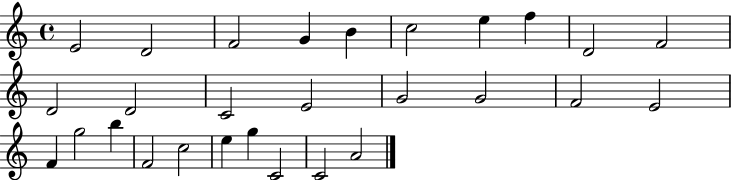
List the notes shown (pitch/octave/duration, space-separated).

E4/h D4/h F4/h G4/q B4/q C5/h E5/q F5/q D4/h F4/h D4/h D4/h C4/h E4/h G4/h G4/h F4/h E4/h F4/q G5/h B5/q F4/h C5/h E5/q G5/q C4/h C4/h A4/h